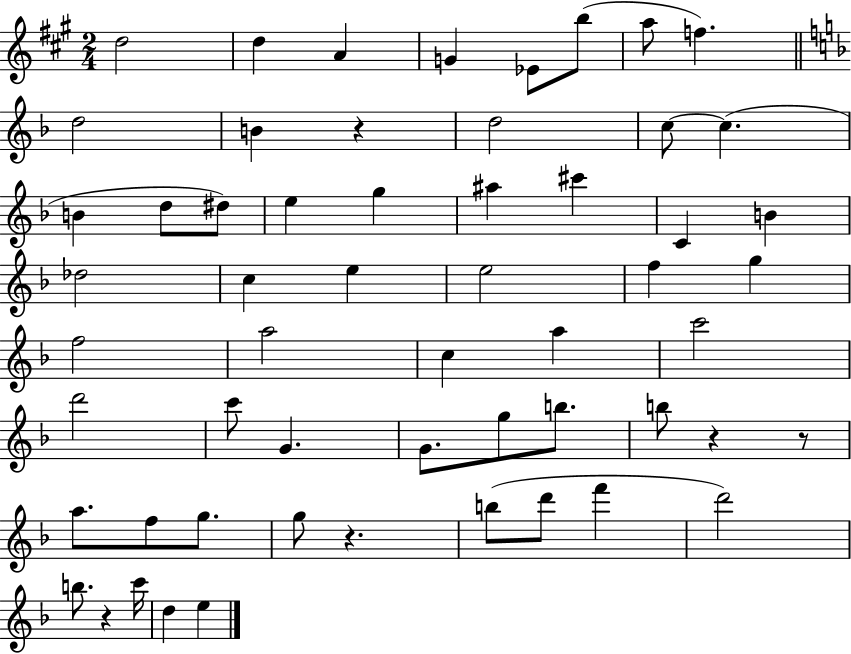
D5/h D5/q A4/q G4/q Eb4/e B5/e A5/e F5/q. D5/h B4/q R/q D5/h C5/e C5/q. B4/q D5/e D#5/e E5/q G5/q A#5/q C#6/q C4/q B4/q Db5/h C5/q E5/q E5/h F5/q G5/q F5/h A5/h C5/q A5/q C6/h D6/h C6/e G4/q. G4/e. G5/e B5/e. B5/e R/q R/e A5/e. F5/e G5/e. G5/e R/q. B5/e D6/e F6/q D6/h B5/e. R/q C6/s D5/q E5/q